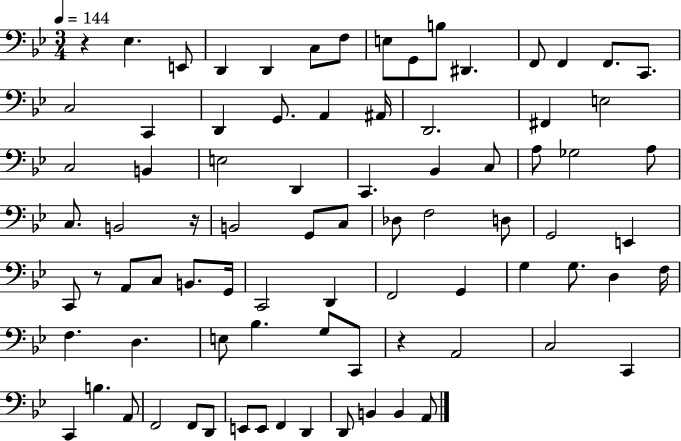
R/q Eb3/q. E2/e D2/q D2/q C3/e F3/e E3/e G2/e B3/e D#2/q. F2/e F2/q F2/e. C2/e. C3/h C2/q D2/q G2/e. A2/q A#2/s D2/h. F#2/q E3/h C3/h B2/q E3/h D2/q C2/q. Bb2/q C3/e A3/e Gb3/h A3/e C3/e. B2/h R/s B2/h G2/e C3/e Db3/e F3/h D3/e G2/h E2/q C2/e R/e A2/e C3/e B2/e. G2/s C2/h D2/q F2/h G2/q G3/q G3/e. D3/q F3/s F3/q. D3/q. E3/e Bb3/q. G3/e C2/e R/q A2/h C3/h C2/q C2/q B3/q. A2/e F2/h F2/e D2/e E2/e E2/e F2/q D2/q D2/e B2/q B2/q A2/e